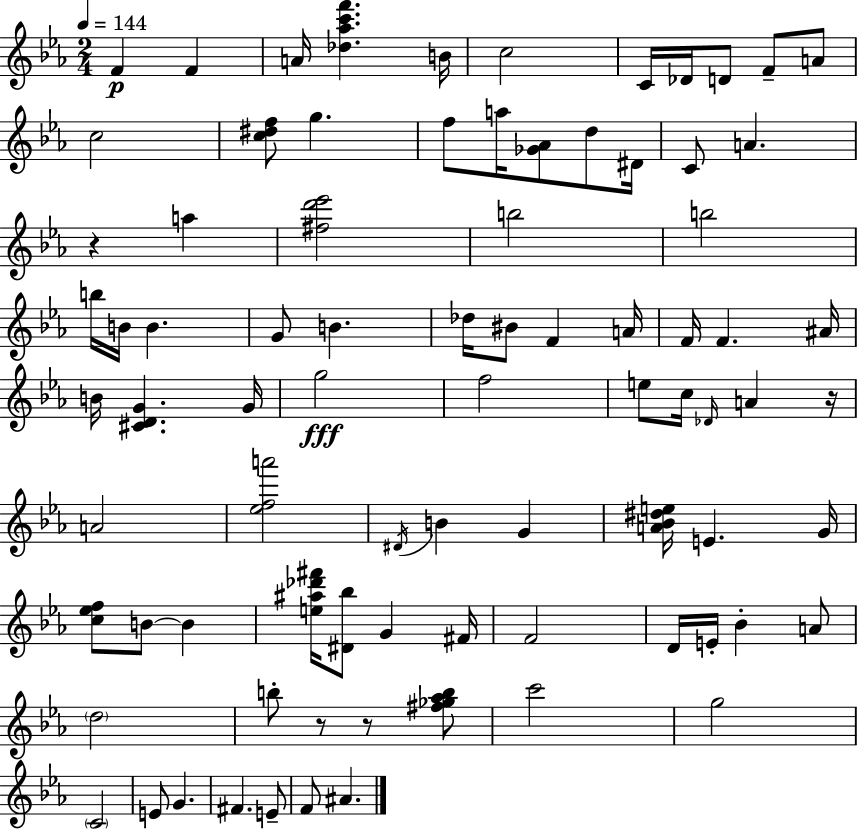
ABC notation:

X:1
T:
M:2/4
L:1/8
Q:1/4=144
K:Eb
!p!F2 F2 | =A/2 [_d_ac'f']3 =B/2 | c4 | C/2 _D/2 =D !tenuto!F =A |
c4 | [c^df] g3 | f =a/2 [_G_A] d ^D/2 | C =A3 |
z2 =a2 | [^fd'e']4 | =b4 | =b4 |
=b/2 =B/2 =B3 | G =B3 | _d/2 ^B F2 =A/2 | F/2 F3 ^A/2 |
=B/2 [^CDG]3 G/2 | !fff!g4 | f4 | =e c/2 {_D/2} =A2 z/2 |
=A4 | [ef=a']4 | {/^D/2} =B2 G2 | [=AB^d=e]/2 =E3 G/2 |
[cef] =B- =B2 | [=e^a_d'^f']/2 [^Db] G2 ^F/2 | F4 | D/2 .=E/2 .B2 =A |
d4 | .=b z z [^f_ga=b] | c'4 | g4 |
C4 | =E G3 | ^F3 !tenuto!=E | F ^A3 |]